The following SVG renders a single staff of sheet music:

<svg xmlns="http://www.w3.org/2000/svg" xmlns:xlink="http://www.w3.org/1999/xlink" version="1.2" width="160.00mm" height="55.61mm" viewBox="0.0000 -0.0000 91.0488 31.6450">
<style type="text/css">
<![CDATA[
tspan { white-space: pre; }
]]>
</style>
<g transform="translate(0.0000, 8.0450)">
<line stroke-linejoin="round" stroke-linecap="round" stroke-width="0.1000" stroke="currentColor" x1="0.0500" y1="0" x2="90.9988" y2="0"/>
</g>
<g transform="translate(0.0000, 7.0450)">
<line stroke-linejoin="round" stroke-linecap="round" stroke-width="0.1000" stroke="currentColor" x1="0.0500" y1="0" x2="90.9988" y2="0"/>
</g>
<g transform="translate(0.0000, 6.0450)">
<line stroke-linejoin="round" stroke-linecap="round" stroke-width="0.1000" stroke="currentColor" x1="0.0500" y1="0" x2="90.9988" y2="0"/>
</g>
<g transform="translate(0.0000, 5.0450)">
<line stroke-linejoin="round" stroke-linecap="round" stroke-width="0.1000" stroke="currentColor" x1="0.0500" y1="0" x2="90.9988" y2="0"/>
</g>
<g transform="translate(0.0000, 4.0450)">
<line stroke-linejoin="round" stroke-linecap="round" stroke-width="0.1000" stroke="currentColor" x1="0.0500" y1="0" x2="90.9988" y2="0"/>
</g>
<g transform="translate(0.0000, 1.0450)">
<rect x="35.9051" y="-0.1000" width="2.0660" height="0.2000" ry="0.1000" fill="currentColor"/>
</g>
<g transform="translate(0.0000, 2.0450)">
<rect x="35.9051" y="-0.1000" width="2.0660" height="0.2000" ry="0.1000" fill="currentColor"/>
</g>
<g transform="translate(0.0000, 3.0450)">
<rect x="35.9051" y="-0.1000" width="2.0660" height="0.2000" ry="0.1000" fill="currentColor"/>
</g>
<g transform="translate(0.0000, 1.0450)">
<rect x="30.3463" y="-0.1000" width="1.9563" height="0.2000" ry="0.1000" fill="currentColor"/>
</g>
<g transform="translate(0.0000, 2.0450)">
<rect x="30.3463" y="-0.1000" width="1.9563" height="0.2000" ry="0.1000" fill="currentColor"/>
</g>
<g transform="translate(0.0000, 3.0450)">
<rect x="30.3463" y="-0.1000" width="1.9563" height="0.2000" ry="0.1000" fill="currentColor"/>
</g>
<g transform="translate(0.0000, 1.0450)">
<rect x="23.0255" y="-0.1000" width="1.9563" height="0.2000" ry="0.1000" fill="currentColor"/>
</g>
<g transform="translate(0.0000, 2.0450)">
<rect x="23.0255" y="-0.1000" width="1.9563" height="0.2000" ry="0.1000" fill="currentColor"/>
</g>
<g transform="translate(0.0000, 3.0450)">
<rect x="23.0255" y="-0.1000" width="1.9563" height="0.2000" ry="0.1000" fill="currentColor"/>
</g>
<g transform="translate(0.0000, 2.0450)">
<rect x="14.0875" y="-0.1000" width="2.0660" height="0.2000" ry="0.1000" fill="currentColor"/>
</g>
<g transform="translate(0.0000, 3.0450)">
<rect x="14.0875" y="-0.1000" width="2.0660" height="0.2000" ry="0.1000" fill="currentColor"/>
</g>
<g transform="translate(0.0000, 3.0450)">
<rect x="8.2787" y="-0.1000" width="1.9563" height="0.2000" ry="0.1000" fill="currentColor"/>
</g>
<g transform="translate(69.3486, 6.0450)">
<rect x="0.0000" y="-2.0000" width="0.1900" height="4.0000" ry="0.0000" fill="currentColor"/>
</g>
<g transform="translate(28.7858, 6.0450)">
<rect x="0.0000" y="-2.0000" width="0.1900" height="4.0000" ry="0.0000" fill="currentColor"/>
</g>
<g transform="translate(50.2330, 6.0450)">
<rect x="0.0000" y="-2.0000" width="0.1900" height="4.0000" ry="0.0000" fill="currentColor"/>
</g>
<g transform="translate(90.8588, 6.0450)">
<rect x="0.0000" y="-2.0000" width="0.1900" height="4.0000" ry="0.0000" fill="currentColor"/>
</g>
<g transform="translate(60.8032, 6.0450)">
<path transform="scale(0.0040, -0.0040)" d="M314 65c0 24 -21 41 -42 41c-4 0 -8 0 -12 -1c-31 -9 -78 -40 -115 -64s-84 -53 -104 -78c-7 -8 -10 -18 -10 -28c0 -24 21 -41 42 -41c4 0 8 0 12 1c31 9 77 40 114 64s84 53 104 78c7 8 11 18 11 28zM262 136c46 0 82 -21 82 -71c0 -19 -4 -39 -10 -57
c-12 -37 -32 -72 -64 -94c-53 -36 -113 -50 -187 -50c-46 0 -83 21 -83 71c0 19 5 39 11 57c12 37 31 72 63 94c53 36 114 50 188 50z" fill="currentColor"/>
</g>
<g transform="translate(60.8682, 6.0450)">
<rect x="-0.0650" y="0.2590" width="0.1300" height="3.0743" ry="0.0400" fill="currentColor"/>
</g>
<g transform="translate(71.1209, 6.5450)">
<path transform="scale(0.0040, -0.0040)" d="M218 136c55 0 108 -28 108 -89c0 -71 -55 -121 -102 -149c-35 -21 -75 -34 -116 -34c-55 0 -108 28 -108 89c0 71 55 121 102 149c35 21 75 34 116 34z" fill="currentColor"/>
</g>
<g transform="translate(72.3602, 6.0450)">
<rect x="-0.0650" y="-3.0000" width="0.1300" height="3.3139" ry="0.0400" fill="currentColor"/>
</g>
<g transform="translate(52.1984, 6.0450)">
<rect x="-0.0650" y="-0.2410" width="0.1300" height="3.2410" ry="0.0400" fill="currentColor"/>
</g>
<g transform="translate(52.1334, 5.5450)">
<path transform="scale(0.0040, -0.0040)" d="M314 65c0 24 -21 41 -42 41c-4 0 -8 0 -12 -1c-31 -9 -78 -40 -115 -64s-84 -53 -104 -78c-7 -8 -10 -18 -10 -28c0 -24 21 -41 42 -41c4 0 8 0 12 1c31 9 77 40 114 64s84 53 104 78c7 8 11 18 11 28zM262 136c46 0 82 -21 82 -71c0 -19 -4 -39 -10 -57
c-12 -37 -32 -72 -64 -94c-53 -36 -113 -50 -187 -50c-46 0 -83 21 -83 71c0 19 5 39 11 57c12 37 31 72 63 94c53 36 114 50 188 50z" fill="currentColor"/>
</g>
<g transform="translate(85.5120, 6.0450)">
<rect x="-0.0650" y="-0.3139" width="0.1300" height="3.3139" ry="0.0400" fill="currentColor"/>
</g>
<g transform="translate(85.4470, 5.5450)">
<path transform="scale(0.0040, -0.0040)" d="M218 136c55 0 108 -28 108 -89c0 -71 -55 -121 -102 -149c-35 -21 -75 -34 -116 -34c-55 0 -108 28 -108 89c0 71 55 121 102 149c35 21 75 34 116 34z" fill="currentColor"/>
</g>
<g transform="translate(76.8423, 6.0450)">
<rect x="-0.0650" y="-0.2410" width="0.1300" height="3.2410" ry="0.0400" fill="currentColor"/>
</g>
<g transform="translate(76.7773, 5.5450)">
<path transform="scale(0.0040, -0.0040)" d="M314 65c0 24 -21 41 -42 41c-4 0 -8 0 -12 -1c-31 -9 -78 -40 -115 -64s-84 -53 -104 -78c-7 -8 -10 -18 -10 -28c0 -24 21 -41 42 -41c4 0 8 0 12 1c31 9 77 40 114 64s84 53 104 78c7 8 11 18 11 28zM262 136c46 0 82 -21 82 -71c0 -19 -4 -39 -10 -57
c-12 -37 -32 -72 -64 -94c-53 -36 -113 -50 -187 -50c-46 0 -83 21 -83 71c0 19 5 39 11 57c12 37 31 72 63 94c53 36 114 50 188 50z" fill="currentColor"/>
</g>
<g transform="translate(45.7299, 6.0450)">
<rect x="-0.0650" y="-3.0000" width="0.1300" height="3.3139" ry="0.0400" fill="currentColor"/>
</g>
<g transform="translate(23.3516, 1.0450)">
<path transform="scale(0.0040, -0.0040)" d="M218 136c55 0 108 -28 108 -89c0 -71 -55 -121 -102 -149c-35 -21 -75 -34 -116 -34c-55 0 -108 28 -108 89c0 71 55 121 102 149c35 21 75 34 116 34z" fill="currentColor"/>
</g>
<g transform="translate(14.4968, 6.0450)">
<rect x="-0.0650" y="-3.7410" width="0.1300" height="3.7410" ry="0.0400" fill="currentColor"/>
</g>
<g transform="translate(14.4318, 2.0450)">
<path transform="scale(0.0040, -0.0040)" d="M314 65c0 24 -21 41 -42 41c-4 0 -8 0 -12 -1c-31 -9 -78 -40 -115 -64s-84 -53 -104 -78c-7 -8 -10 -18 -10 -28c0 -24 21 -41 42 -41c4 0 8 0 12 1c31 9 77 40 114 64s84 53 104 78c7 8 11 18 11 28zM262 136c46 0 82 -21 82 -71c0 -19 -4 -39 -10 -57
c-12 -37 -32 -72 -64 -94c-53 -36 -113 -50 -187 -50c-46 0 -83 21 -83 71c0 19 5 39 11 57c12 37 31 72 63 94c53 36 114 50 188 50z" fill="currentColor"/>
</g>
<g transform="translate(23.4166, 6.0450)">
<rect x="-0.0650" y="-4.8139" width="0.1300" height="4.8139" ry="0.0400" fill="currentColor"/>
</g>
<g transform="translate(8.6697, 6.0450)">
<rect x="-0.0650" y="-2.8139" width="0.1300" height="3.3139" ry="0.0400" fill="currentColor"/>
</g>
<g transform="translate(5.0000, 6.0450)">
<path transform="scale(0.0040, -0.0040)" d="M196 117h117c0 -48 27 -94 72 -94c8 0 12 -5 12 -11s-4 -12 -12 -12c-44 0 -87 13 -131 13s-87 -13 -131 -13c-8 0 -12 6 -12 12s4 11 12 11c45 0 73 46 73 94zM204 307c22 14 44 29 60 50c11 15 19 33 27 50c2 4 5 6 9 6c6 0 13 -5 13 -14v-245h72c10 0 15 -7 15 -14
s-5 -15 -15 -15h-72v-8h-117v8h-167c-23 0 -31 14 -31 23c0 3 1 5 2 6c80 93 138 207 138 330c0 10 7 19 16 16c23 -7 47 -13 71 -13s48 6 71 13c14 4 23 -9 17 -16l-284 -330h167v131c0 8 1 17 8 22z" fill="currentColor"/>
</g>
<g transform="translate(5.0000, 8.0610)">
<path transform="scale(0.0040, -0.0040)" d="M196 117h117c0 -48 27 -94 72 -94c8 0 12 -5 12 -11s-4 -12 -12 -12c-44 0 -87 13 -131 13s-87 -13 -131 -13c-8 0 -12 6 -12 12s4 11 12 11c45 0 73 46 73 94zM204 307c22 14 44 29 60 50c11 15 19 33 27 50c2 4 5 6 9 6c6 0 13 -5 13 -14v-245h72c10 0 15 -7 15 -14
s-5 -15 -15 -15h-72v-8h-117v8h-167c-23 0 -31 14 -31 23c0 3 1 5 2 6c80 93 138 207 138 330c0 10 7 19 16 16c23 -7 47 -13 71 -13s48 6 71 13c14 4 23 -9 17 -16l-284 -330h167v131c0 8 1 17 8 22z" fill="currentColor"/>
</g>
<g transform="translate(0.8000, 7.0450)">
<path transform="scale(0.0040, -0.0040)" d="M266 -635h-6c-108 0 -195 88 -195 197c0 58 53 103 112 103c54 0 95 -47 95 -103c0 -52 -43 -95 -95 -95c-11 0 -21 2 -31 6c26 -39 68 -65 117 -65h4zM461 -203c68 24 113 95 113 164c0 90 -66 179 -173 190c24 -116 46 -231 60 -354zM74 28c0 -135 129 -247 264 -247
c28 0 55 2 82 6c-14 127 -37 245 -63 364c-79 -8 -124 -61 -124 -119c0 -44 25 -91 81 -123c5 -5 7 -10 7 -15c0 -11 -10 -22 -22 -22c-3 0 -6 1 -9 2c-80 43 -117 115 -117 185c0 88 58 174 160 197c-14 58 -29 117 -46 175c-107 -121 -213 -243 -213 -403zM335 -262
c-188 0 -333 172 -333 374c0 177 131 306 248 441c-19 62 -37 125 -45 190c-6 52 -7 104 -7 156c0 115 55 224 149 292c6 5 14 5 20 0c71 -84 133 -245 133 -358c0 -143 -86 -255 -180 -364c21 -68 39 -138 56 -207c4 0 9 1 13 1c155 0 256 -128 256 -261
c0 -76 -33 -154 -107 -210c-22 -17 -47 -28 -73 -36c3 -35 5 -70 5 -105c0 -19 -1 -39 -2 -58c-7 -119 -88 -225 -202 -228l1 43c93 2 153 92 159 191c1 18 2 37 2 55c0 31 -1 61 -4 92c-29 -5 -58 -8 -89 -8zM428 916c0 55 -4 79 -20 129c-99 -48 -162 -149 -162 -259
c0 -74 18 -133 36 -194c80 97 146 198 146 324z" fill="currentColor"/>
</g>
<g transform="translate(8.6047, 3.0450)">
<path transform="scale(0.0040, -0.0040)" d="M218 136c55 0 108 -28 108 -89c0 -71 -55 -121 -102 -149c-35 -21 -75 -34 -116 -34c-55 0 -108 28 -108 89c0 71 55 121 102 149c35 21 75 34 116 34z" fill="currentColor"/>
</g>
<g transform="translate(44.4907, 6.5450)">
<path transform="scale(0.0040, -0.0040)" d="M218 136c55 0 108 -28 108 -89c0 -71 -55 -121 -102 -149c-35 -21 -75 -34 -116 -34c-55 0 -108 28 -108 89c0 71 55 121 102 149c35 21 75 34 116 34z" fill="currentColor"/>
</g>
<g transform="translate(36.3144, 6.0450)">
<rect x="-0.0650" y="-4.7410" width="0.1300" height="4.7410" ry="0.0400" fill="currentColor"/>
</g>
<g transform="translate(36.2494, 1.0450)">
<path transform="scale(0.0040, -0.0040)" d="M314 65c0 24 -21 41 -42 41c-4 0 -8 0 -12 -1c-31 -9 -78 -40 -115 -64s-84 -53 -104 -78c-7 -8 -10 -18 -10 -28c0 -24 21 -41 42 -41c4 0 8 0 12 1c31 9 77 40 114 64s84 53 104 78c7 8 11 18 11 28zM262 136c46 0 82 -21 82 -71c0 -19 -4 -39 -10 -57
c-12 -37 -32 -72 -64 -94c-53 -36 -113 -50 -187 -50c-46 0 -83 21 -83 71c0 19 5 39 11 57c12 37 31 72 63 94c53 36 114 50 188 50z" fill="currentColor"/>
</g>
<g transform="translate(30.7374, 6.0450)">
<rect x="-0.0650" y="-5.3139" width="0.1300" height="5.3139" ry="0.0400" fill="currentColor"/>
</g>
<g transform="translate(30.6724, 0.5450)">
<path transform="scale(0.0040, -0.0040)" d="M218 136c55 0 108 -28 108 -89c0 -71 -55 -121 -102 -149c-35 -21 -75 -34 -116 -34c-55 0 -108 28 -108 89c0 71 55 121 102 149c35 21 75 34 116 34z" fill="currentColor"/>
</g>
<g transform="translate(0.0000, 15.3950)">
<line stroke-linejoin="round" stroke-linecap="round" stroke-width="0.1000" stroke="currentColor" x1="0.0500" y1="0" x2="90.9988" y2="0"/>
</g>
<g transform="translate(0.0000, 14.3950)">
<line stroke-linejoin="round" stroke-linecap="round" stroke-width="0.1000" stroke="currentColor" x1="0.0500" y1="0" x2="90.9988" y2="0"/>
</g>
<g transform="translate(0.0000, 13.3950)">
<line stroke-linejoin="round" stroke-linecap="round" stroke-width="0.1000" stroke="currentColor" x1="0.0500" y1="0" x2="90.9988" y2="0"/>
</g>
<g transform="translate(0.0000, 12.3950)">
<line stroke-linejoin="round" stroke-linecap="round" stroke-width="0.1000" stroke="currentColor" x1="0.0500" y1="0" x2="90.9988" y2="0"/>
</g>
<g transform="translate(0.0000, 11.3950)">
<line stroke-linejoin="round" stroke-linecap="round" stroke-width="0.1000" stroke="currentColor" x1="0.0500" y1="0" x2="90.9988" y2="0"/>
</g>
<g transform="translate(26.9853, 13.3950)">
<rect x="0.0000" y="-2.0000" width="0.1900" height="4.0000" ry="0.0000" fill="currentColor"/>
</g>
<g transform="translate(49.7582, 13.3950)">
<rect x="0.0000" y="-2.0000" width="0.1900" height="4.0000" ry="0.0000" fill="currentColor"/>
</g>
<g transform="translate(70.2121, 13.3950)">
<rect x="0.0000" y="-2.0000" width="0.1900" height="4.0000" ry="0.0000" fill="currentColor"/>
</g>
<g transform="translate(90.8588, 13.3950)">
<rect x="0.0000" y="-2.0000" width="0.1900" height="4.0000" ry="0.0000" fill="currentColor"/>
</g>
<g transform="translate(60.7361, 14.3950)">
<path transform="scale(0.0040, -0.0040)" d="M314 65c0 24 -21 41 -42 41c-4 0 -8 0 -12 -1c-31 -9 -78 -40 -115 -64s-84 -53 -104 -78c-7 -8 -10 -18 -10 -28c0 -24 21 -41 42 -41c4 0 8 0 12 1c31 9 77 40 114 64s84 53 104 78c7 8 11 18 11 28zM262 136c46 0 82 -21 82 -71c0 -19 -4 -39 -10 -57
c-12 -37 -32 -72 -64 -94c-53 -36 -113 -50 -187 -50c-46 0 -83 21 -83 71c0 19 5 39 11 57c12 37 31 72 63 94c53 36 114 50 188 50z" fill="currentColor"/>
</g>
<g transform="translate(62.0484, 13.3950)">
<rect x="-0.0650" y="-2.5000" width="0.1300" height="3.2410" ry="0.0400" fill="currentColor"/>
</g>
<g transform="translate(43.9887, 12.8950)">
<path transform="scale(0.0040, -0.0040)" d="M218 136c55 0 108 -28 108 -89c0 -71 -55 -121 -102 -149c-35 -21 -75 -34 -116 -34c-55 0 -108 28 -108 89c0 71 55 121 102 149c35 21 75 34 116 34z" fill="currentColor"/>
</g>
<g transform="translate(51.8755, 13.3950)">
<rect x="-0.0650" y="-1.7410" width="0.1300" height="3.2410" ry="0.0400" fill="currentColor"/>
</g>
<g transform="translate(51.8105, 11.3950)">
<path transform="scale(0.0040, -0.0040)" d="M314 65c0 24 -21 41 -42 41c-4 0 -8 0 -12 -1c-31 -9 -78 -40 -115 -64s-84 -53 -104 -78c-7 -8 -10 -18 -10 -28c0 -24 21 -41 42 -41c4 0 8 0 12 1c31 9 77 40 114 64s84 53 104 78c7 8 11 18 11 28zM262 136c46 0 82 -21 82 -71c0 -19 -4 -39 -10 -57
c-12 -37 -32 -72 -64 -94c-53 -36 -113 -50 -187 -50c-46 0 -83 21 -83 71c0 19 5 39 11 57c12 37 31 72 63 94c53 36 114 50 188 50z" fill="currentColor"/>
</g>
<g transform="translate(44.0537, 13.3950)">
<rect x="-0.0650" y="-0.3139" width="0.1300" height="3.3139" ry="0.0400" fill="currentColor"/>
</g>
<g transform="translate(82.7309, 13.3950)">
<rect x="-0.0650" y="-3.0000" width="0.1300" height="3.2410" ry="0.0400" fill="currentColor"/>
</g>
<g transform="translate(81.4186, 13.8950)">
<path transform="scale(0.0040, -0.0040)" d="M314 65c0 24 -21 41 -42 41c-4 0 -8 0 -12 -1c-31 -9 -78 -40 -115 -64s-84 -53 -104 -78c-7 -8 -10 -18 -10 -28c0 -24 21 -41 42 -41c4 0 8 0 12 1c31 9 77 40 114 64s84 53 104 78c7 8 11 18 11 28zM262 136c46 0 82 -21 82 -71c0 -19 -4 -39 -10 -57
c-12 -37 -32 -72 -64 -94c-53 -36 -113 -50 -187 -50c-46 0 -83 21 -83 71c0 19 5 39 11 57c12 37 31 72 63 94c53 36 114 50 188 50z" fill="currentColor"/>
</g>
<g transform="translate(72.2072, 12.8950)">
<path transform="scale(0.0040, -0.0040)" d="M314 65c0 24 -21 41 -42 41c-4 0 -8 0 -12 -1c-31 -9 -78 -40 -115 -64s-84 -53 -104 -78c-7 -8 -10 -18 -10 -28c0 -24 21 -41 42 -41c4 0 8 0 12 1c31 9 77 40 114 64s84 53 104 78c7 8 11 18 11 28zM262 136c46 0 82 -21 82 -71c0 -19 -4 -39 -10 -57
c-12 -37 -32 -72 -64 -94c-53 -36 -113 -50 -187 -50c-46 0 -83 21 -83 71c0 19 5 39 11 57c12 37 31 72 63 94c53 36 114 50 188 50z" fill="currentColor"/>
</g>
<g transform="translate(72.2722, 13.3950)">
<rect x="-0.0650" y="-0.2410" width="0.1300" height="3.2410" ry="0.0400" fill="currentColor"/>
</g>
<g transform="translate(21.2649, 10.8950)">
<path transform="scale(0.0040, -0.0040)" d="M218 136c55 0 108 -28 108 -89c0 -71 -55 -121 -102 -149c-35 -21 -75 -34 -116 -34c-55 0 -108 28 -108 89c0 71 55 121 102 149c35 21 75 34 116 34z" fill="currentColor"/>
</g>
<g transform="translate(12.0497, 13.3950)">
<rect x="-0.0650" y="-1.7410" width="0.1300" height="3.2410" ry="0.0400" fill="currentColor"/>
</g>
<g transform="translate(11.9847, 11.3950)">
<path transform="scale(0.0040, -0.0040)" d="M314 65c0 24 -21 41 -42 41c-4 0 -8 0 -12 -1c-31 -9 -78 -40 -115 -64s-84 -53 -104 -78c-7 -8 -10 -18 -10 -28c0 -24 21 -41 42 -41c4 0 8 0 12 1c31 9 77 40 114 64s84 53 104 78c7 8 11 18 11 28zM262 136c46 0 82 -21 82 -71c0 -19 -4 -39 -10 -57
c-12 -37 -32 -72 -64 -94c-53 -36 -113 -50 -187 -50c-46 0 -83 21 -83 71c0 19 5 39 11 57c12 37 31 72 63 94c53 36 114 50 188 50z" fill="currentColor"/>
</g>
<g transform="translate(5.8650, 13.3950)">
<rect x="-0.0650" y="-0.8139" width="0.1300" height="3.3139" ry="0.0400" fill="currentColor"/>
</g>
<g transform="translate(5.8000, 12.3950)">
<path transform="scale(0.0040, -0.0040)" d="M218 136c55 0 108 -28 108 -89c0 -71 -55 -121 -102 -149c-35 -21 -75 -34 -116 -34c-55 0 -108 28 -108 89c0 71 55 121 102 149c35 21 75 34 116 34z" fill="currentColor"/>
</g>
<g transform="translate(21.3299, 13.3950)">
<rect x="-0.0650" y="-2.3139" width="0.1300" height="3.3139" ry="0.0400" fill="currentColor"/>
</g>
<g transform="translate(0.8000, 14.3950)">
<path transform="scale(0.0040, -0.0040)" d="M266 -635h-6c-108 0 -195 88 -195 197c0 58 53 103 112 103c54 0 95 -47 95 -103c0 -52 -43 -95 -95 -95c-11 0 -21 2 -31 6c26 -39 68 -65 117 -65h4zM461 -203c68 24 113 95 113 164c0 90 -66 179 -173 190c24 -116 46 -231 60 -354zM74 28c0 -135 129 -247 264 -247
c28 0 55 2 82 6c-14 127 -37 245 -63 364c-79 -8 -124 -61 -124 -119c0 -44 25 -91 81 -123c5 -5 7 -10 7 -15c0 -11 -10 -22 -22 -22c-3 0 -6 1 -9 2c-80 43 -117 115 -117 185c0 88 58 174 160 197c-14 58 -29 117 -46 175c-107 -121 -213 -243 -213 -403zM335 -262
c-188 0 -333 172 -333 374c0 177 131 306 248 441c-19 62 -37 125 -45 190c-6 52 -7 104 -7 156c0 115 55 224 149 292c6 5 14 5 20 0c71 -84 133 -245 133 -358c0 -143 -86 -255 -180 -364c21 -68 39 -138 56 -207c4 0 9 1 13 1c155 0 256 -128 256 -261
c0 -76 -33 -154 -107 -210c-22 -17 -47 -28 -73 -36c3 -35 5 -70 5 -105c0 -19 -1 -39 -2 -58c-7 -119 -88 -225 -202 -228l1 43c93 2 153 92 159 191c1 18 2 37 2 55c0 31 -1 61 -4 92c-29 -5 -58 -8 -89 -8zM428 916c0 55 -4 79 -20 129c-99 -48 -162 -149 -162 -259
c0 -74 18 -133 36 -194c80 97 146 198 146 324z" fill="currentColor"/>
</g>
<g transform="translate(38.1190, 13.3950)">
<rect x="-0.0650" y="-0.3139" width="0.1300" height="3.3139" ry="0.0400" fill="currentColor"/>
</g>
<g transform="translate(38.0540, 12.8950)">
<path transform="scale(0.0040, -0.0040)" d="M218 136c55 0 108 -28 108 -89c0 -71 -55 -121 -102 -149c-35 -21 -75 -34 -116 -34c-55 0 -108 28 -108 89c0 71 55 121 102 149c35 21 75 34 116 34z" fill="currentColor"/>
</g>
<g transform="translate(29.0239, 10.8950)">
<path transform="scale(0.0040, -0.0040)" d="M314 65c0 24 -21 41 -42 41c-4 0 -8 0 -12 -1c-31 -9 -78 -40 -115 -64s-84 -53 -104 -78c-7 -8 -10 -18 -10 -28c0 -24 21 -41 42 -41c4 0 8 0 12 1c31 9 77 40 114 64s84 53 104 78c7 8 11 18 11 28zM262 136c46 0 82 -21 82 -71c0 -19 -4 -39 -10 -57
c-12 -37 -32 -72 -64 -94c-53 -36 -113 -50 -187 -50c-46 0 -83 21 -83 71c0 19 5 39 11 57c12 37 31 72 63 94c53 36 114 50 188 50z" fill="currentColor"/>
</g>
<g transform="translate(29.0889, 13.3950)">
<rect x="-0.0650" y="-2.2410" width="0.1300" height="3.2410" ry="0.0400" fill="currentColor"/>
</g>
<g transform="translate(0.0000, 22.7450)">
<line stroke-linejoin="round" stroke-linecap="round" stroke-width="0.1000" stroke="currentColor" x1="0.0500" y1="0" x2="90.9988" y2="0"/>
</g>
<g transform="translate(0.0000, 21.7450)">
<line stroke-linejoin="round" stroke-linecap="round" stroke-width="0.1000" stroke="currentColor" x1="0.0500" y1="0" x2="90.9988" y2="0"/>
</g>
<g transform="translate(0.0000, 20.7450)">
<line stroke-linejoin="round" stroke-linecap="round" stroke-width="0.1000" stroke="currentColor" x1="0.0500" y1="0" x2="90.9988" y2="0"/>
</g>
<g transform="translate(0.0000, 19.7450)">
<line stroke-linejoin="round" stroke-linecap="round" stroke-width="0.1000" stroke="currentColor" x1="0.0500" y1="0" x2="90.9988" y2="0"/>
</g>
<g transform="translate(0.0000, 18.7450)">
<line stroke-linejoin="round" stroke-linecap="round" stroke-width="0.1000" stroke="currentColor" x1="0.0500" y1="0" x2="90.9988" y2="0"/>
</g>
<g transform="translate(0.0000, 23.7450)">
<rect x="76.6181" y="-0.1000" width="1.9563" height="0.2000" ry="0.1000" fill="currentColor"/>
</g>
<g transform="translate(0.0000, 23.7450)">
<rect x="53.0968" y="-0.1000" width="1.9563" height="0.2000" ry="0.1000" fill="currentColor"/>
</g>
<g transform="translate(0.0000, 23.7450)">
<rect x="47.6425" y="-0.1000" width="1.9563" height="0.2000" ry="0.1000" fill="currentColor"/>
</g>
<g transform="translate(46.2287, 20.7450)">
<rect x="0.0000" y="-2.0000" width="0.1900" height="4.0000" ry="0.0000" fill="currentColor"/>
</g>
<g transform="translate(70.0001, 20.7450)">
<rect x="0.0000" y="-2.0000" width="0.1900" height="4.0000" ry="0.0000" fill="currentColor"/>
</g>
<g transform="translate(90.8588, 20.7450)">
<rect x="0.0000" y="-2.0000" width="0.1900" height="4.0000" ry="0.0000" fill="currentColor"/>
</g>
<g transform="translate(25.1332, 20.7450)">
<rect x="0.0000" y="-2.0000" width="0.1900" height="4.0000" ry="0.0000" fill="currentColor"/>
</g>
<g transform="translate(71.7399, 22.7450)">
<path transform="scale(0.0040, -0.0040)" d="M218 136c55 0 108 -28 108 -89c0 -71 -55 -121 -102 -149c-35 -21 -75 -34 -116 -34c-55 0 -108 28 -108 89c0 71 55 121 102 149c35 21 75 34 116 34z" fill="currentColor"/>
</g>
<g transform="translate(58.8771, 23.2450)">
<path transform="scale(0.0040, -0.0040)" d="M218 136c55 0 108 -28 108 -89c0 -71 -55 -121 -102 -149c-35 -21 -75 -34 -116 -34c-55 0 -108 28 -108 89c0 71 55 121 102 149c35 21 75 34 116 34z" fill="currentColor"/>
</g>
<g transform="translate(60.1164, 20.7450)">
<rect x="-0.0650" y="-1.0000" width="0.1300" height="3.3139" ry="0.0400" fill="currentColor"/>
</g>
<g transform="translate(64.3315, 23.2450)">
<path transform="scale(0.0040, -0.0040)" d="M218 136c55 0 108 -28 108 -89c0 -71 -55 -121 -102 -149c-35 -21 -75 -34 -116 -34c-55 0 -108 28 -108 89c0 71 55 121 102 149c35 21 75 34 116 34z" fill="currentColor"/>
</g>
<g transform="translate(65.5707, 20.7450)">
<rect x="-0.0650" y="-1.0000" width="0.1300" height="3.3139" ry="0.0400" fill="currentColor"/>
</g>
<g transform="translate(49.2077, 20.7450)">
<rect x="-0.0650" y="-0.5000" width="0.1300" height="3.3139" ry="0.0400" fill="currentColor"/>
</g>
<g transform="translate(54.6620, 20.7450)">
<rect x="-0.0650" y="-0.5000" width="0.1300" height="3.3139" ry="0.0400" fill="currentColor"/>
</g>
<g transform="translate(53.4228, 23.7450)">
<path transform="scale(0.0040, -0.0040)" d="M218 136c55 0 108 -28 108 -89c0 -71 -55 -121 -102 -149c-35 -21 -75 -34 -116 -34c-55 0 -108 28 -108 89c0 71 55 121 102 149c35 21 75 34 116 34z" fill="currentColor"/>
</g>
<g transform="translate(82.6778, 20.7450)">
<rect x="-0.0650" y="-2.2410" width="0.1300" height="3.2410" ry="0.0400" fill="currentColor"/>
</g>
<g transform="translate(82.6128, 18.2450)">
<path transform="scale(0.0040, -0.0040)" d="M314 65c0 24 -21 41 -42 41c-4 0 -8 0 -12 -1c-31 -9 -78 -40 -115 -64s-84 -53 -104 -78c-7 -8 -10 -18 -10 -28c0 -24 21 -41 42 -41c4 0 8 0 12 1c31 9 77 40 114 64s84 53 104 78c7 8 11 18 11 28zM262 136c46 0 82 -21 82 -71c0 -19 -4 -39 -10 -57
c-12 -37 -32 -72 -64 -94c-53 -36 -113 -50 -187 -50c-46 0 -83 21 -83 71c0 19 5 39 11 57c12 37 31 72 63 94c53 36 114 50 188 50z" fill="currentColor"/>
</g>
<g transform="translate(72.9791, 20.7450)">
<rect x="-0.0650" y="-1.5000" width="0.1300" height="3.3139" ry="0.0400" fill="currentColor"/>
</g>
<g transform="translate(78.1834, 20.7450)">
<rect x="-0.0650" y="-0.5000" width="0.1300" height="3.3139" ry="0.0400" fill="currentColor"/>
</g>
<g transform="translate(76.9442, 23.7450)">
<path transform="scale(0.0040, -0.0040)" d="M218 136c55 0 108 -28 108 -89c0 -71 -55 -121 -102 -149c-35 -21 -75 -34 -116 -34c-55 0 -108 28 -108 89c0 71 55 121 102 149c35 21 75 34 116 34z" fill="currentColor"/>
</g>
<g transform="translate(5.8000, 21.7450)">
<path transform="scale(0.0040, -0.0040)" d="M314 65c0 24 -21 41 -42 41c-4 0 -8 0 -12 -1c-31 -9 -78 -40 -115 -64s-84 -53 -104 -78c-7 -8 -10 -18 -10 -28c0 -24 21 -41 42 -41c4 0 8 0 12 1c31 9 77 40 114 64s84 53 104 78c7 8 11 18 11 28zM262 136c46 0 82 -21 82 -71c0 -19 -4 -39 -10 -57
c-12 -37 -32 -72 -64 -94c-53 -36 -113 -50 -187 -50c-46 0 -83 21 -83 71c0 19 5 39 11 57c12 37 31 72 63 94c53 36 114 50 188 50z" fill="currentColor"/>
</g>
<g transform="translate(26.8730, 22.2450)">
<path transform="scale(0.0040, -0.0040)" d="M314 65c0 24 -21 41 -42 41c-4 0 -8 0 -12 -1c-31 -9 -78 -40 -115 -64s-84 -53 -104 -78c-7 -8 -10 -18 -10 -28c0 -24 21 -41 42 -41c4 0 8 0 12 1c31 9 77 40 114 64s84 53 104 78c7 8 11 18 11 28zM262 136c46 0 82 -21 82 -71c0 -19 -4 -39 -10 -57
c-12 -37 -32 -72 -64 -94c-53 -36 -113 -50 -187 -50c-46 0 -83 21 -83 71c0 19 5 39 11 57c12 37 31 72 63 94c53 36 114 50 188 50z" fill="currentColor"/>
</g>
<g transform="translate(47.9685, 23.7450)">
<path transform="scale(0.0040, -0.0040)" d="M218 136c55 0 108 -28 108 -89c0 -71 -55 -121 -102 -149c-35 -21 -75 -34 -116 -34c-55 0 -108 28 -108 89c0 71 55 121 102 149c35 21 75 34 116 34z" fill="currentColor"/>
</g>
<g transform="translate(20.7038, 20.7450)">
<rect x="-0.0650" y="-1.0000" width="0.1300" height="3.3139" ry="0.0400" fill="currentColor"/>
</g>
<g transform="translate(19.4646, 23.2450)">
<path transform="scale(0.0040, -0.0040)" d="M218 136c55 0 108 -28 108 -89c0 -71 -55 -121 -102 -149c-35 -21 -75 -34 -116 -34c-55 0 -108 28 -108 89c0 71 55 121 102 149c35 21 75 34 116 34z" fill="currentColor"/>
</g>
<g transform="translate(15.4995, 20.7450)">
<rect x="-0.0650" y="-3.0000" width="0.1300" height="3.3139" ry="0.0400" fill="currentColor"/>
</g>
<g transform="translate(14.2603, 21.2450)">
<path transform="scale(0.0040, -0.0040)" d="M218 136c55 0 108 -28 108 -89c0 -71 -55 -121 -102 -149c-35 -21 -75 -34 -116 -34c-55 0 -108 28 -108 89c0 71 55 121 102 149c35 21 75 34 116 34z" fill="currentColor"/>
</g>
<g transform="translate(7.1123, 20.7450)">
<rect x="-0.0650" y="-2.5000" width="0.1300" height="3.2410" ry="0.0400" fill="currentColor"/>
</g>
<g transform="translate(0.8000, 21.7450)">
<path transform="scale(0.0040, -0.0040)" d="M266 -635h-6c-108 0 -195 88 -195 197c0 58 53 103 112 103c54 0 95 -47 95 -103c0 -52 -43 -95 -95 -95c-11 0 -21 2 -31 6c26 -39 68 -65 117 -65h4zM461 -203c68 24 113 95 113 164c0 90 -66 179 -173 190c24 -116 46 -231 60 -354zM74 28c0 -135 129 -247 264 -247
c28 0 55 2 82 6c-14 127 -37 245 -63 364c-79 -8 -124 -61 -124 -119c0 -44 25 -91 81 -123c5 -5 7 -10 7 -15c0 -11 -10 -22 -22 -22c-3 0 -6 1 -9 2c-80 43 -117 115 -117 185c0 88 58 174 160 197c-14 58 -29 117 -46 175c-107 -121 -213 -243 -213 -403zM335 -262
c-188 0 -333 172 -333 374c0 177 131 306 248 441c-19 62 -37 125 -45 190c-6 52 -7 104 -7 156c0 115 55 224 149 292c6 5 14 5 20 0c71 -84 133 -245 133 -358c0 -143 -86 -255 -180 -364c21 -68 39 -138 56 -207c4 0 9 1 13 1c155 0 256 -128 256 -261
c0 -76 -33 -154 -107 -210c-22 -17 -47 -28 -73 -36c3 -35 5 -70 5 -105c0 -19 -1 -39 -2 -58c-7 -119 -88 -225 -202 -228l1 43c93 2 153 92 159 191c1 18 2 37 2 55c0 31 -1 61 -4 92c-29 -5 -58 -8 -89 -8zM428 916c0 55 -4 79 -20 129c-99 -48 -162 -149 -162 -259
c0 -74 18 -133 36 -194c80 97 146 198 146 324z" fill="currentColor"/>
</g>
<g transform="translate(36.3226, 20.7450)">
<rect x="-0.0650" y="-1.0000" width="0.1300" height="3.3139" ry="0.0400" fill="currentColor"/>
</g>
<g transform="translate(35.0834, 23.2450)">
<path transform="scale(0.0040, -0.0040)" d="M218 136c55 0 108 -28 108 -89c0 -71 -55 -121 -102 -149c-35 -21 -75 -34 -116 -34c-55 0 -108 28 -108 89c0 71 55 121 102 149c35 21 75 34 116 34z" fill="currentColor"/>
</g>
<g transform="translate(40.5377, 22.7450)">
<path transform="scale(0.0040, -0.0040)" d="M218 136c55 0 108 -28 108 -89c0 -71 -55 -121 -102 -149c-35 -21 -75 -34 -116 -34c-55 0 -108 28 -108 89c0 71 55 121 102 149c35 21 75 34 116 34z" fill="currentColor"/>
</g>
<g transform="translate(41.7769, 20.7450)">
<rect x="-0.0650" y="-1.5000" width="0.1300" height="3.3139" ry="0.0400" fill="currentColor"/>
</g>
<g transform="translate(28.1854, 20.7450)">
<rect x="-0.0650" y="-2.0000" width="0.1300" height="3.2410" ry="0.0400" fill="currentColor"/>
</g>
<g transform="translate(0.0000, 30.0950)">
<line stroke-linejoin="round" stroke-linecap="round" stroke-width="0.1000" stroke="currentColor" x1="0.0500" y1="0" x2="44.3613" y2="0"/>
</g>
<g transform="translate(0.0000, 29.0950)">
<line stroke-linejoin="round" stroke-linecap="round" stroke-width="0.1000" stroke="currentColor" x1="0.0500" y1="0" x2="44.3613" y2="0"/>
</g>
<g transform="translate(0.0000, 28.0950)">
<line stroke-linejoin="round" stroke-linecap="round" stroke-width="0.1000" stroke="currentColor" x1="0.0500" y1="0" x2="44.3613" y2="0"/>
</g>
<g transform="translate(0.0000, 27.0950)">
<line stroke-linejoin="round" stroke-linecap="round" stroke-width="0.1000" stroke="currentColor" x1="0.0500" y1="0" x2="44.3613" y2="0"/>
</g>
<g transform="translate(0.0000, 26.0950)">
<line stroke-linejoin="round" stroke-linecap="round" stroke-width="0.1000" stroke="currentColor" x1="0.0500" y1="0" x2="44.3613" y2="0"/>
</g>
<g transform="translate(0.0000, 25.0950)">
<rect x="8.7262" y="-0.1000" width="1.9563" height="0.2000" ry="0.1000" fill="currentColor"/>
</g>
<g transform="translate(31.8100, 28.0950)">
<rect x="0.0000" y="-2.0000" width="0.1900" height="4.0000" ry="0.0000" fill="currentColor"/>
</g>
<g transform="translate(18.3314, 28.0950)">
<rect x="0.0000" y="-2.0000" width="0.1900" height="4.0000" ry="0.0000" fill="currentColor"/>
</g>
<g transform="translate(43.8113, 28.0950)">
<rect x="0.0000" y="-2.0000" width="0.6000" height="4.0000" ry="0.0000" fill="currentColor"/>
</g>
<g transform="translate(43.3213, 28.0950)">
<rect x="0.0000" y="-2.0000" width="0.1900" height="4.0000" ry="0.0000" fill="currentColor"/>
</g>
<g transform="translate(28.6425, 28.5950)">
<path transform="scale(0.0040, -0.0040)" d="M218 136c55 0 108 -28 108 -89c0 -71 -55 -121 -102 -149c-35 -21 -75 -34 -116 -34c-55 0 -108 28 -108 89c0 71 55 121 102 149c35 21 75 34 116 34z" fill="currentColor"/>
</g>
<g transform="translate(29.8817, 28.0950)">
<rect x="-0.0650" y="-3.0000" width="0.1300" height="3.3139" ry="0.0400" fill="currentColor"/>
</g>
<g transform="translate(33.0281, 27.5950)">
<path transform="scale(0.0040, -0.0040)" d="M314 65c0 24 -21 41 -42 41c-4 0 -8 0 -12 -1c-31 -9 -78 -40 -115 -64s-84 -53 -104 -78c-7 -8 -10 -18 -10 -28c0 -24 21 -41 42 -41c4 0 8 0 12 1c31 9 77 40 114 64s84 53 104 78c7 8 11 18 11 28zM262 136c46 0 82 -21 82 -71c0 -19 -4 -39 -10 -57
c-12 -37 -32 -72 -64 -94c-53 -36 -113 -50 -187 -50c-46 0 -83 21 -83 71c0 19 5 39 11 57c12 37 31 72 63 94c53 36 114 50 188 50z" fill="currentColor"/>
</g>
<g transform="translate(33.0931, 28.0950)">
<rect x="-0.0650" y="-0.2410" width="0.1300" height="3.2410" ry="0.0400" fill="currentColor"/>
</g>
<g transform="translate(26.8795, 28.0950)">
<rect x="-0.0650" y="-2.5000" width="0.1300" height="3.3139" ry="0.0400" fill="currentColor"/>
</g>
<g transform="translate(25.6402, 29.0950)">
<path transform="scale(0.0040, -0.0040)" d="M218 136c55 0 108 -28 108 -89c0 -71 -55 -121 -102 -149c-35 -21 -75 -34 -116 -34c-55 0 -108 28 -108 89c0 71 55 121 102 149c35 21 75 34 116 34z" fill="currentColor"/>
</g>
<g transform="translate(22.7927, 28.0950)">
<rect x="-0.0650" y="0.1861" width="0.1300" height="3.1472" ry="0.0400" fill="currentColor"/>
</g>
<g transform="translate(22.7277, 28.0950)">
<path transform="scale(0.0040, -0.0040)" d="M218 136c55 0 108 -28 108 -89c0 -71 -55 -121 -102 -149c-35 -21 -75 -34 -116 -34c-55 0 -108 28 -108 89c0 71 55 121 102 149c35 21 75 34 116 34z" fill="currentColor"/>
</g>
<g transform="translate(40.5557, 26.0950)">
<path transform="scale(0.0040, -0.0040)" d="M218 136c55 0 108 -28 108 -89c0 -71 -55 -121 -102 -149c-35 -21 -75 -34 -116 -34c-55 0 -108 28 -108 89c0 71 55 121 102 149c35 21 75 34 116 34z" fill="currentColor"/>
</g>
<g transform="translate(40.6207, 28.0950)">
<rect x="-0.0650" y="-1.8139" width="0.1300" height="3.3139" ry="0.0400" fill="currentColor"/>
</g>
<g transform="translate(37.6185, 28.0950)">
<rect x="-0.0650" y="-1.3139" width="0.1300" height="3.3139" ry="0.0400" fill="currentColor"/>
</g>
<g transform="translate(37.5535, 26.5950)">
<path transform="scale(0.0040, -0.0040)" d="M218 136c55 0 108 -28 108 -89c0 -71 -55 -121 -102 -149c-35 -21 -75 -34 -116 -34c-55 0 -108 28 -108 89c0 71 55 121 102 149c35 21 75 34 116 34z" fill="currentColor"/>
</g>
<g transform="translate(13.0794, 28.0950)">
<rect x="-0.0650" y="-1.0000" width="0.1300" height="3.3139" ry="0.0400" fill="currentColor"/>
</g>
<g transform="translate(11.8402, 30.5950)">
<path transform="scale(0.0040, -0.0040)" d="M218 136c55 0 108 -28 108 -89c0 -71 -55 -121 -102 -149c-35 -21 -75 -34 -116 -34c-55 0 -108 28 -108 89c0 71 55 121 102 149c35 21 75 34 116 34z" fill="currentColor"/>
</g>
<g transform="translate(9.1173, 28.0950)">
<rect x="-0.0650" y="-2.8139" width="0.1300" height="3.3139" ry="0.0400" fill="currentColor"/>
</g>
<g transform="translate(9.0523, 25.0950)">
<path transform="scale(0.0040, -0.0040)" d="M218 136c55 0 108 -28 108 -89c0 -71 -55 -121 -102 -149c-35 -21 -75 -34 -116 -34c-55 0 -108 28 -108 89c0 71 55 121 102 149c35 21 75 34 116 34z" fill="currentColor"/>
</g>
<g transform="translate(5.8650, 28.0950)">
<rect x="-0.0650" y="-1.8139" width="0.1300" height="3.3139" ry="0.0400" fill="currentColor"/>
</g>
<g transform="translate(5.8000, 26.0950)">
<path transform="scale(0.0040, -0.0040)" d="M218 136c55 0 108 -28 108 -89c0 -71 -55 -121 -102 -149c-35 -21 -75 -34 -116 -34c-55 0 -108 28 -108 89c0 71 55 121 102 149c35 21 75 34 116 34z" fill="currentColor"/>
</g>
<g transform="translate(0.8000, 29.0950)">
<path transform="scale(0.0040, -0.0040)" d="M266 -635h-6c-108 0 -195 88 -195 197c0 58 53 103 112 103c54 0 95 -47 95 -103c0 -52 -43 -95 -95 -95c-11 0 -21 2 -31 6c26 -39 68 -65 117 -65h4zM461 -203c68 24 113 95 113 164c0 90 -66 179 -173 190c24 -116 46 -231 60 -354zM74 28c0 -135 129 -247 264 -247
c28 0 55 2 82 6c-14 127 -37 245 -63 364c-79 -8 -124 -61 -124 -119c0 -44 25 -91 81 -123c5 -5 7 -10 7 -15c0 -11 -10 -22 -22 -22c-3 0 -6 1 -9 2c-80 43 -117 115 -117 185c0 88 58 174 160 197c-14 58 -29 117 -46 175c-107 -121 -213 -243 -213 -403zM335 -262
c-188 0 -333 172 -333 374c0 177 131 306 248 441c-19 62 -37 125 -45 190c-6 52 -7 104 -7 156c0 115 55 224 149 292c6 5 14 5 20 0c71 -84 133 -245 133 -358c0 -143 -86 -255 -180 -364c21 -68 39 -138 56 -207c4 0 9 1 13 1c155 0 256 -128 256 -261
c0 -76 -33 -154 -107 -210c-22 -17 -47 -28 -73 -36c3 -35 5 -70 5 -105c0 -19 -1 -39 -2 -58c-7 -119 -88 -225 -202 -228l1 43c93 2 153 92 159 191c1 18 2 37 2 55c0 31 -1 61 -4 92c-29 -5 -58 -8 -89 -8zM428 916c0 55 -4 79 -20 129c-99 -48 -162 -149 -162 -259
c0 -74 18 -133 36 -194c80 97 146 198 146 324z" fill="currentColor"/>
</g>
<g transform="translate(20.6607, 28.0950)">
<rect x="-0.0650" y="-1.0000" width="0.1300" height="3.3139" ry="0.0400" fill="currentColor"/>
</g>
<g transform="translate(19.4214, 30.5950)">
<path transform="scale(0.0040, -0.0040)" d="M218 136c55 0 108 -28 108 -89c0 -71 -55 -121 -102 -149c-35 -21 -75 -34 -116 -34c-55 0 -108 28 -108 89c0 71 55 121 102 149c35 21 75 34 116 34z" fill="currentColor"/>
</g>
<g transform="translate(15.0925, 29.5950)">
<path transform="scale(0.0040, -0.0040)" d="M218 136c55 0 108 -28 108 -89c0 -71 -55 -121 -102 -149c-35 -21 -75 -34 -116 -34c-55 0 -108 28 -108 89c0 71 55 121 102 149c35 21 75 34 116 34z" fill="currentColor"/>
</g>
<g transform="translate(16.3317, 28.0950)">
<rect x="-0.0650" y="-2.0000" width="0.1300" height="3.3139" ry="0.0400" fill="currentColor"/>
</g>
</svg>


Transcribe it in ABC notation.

X:1
T:
M:4/4
L:1/8
K:C
a2 c'4 e'2 | f'2 e'4 A2 | c4 B4 | A2 c4 c2 |
d2 f4 g2 | g4 c2 c2 | f4 G4 | c4 A4 |
G4 A2 D2 | F4 D2 E2 | C2 C2 D2 D2 | E2 C2 g4 |
f2 a2 D2 F2 | D2 B2 G2 A2 | c4 e2 f2 |]